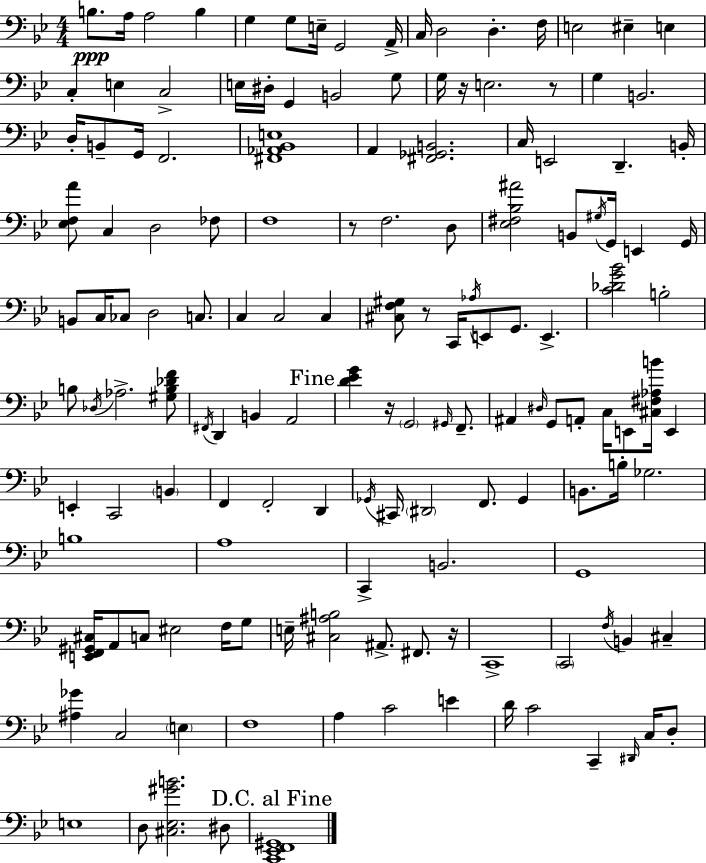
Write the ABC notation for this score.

X:1
T:
M:4/4
L:1/8
K:Gm clef=bass
!ppp!=B,3/2 A,/2 A,4 =B,2 | G,2 G, !tenuto!=E,/2 G,,4 !accent!A,,/2 | C,/2 D,4 .D,3 F,/2 | =E,4 !tenuto!^E,2 =E,2 |
.C,2 =E,2 !accent!C,4 | =E,/2 .^D,/2 G,,2 =B,,4 G, | G,/2 z/2 =E,6 z | G,2 =B,,6 |
.D,/2 !tenuto!=B,, G,,/2 F,,6 | [^F,,_A,,B,,=E,]8 | A,,2 [^F,,_G,,=B,,]6 | C,/2 =E,,4 !tenuto!D,,3 .=B,,/2 |
[E,F,A] C,2 D,4 _F, | F,8 | z F,6 D, | [E,^F,B,^A]4 =B,, {/^G,/2} =G,,/2 =E,,2 =G,,/2 |
=B,, C,/2 _C, D,4 =C,3/2 | C,2 C,4 C,2 | [^C,F,^G,] z =C,,/2 {/_A,/2} =E,, =G,,3/2 !accent!=E,,3 | [C_DGB]4 .=B,4 |
=B, {/_D,/2} !accent!_A,6 [^G,=B,_DF] | {/^F,,/2} D,,2 =B,,2 A,,4 "^Fine"| [DEG]2 z/2 G,,4 {^G,,/2} !tenuto!F,,3/2 | ^A,,2 {^D,/2} G,, .=A,, C,/2 =E,, [^C,^F,_A,=B]/2 =E,,2 |
.=E,,2 C,,4 =B,,2 | F,,2 .F,,4 D,,2 | {/_G,,/2} ^C,,/2 ^D,,4 F,,3/2 _G,,2 | =B,,3/2 .=B,/2 _G,6 |
=B,8 | A,8 | !accent!C,,2 =B,,6 | G,,8 |
[=E,,F,,^G,,^C,]/2 A,, =C, ^E,4 F,/2 =G, | !tenuto!=E,/2 [^C,^A,=B,]4 !accent!^A,,3/2 ^F,,3/2 z/2 | !accent!C,,8 | C,,4 {/F,/2} =B,,2 !tenuto!^C,2 |
[^A,_G]2 C,4 =E,2 | F,8 | A,2 C4 =E2 | D/2 C4 !tenuto!C,,2 {^D,,/2} C,/2 .=D, |
=E,8 | D, [^C,E,^G=B]6 ^D, | [C,,E,,F,,^G,,]8 "^D.C. al Fine"|]